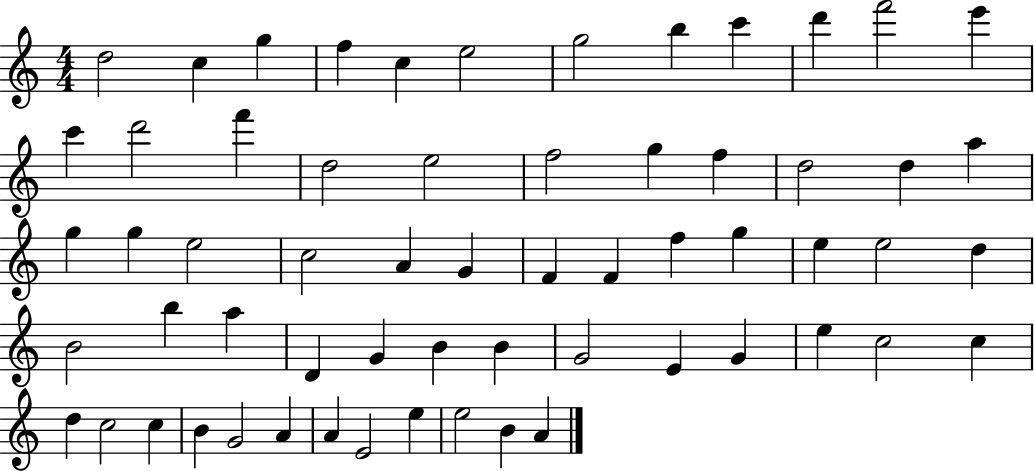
{
  \clef treble
  \numericTimeSignature
  \time 4/4
  \key c \major
  d''2 c''4 g''4 | f''4 c''4 e''2 | g''2 b''4 c'''4 | d'''4 f'''2 e'''4 | \break c'''4 d'''2 f'''4 | d''2 e''2 | f''2 g''4 f''4 | d''2 d''4 a''4 | \break g''4 g''4 e''2 | c''2 a'4 g'4 | f'4 f'4 f''4 g''4 | e''4 e''2 d''4 | \break b'2 b''4 a''4 | d'4 g'4 b'4 b'4 | g'2 e'4 g'4 | e''4 c''2 c''4 | \break d''4 c''2 c''4 | b'4 g'2 a'4 | a'4 e'2 e''4 | e''2 b'4 a'4 | \break \bar "|."
}